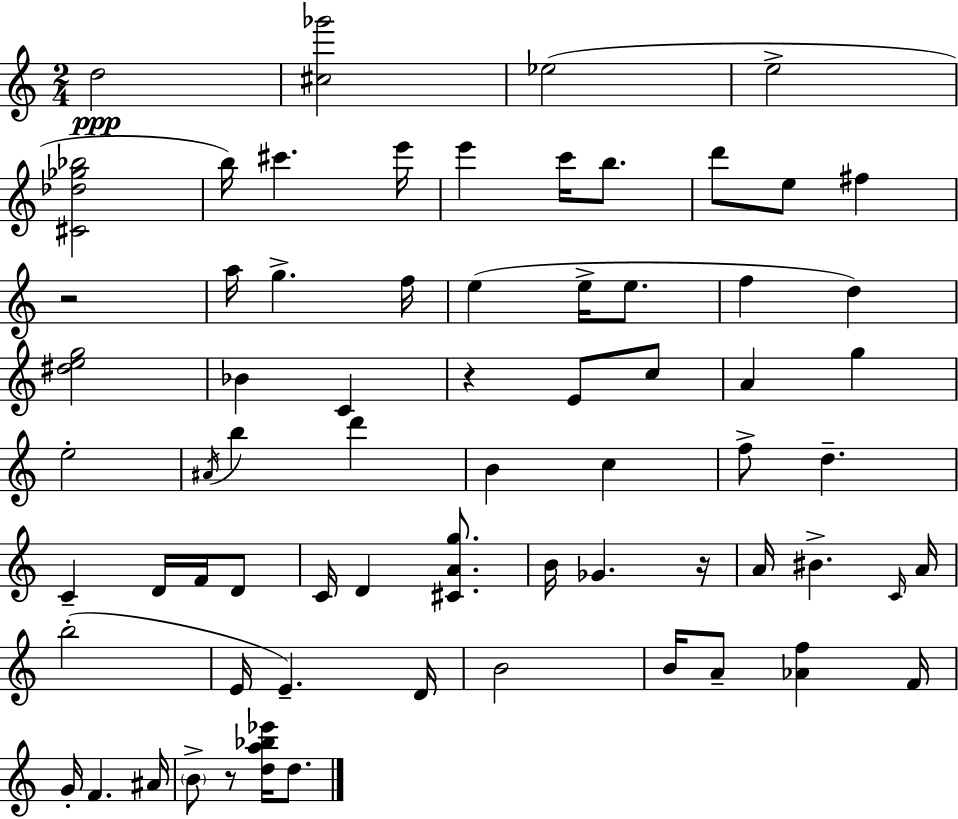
X:1
T:
M:2/4
L:1/8
K:Am
!ppp!d4 | [^c_g']4 | (_e4 | !accent!e4 |
[^C_d_g_b]4 | b/2) ^c'3 e'/2 | e'2 c'/2 b3/2 | d' e ^f2 |
z4 | a/2 !accent!g3 f/2 | (e2 !accent!e/2 e3/2 | f2 d2) |
[^deg]4 | _B2 C2 | z2 E c | A2 g2 |
.e4 | {/^A/2} b2 d'2 | B2 c2 | !accent!f !tenuto!d3 |
!tenuto!C2 D/2 F/2 D | C/2 D2 [^CAg]3/2 | B/2 _G3 z/2 | A/2 !accent!^B3 {C/2} A/2 |
(.b4 | E/2 !tenuto!E3) D/2 | B4 | B/2 !tenuto!A [_Af]2 F/2 |
.G/2 F3 ^A/2 | !accent!B z [da_b_e']/2 d3/2 |]